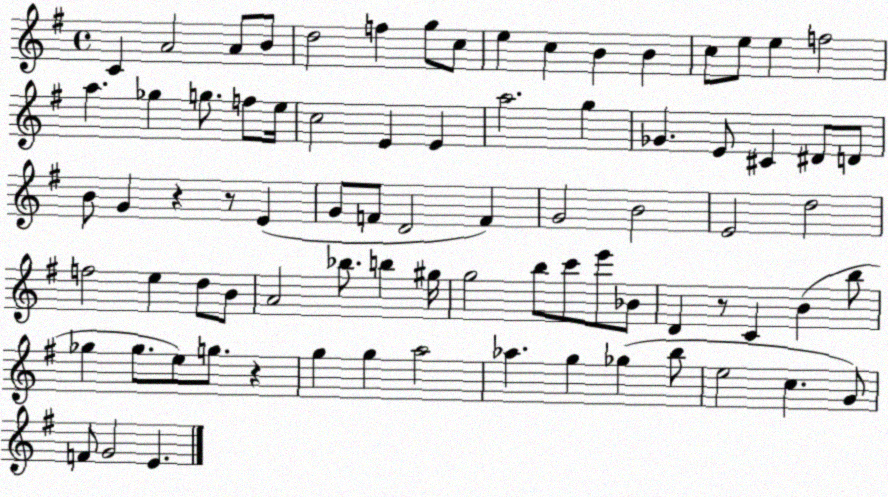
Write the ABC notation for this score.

X:1
T:
M:C
L:1/8
K:G
C2 A4 A B | d4 =f2 g c | e2 c2 B2 B2 | c e e2 =f4 |
a3 _g2 =g3/2 =f e/2 | c4 E2 E2 | a6 g2 | _G3 E ^C2 ^D =D |
B G2 z2 z (E2 | G =F D4 =F2) | G4 B4 | E4 d4 |
=f4 e2 d B | A4 _b3/2 =b2 ^g/2 | g4 b c' e' _B | D2 z C2 (B2 b |
_g2 _g3/2 e) =g3/2 z2 | g2 g2 a4 | _a3 g2 (_g2 b | e4 c3 G) |
=F G4 E3 |]